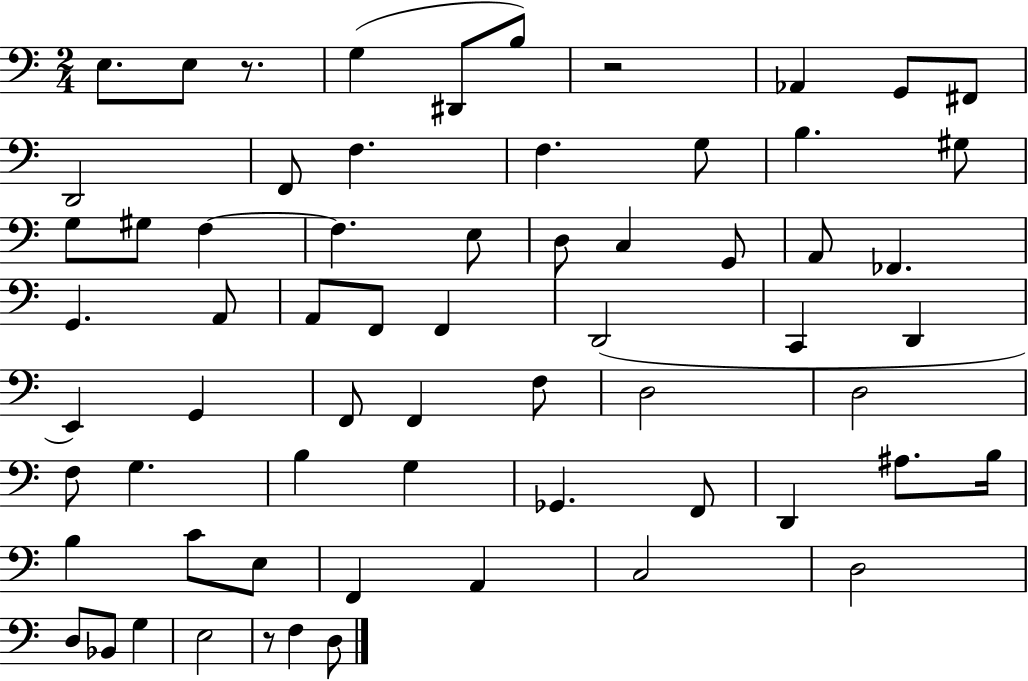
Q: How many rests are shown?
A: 3